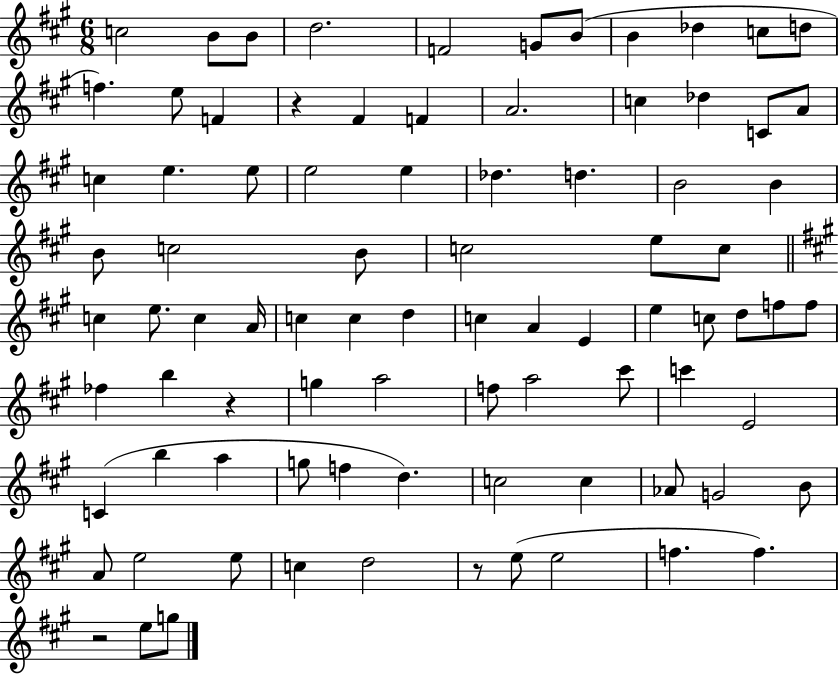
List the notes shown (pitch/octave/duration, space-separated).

C5/h B4/e B4/e D5/h. F4/h G4/e B4/e B4/q Db5/q C5/e D5/e F5/q. E5/e F4/q R/q F#4/q F4/q A4/h. C5/q Db5/q C4/e A4/e C5/q E5/q. E5/e E5/h E5/q Db5/q. D5/q. B4/h B4/q B4/e C5/h B4/e C5/h E5/e C5/e C5/q E5/e. C5/q A4/s C5/q C5/q D5/q C5/q A4/q E4/q E5/q C5/e D5/e F5/e F5/e Fb5/q B5/q R/q G5/q A5/h F5/e A5/h C#6/e C6/q E4/h C4/q B5/q A5/q G5/e F5/q D5/q. C5/h C5/q Ab4/e G4/h B4/e A4/e E5/h E5/e C5/q D5/h R/e E5/e E5/h F5/q. F5/q. R/h E5/e G5/e